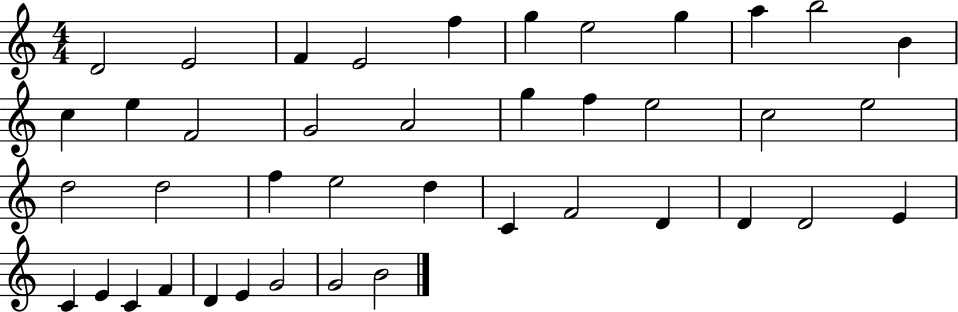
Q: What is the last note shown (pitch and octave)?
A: B4